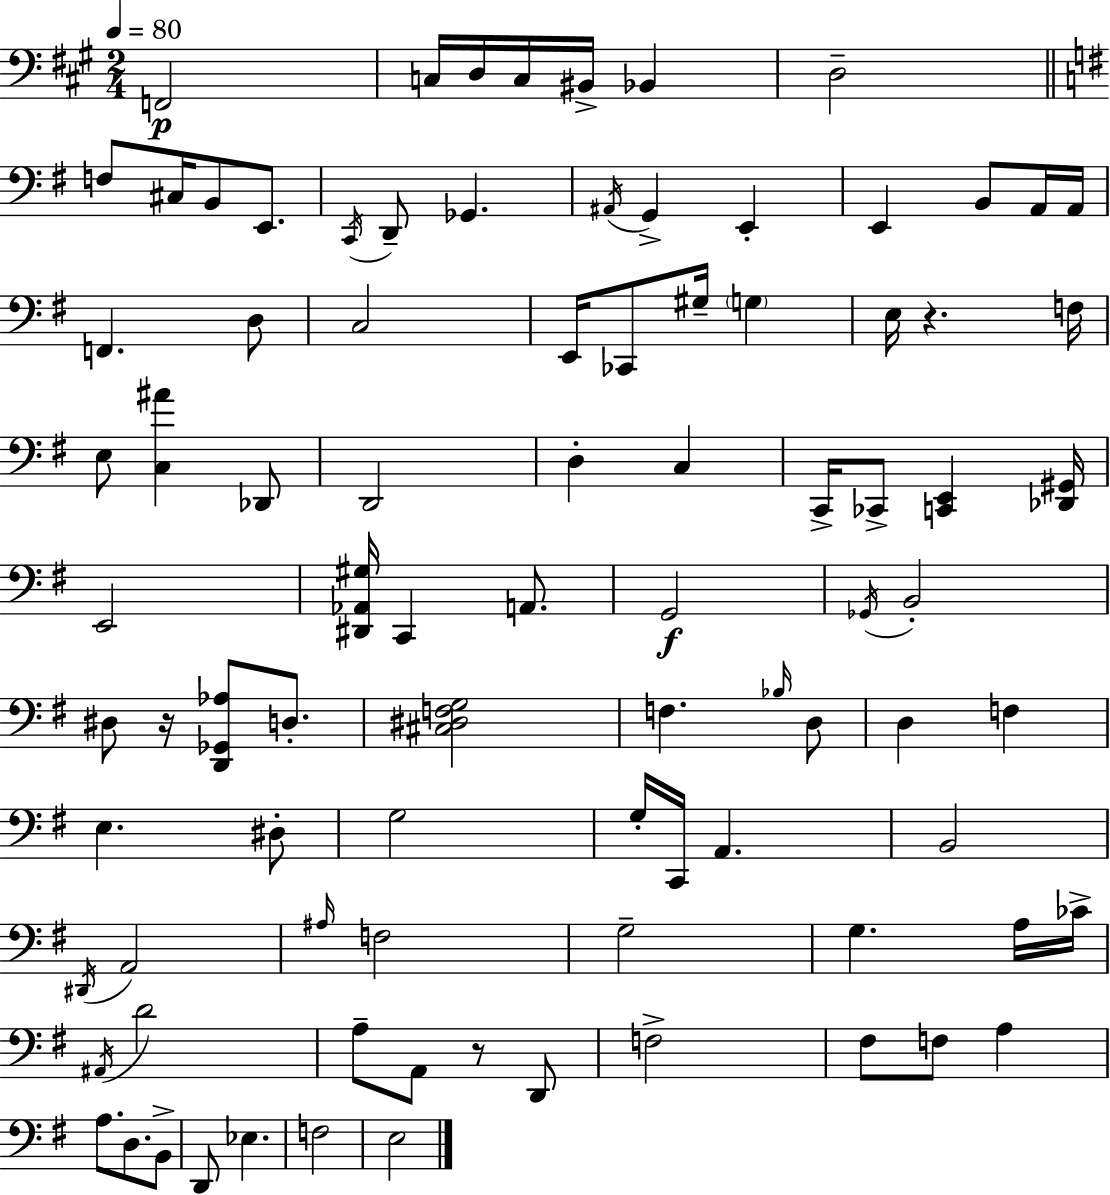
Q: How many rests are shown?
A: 3